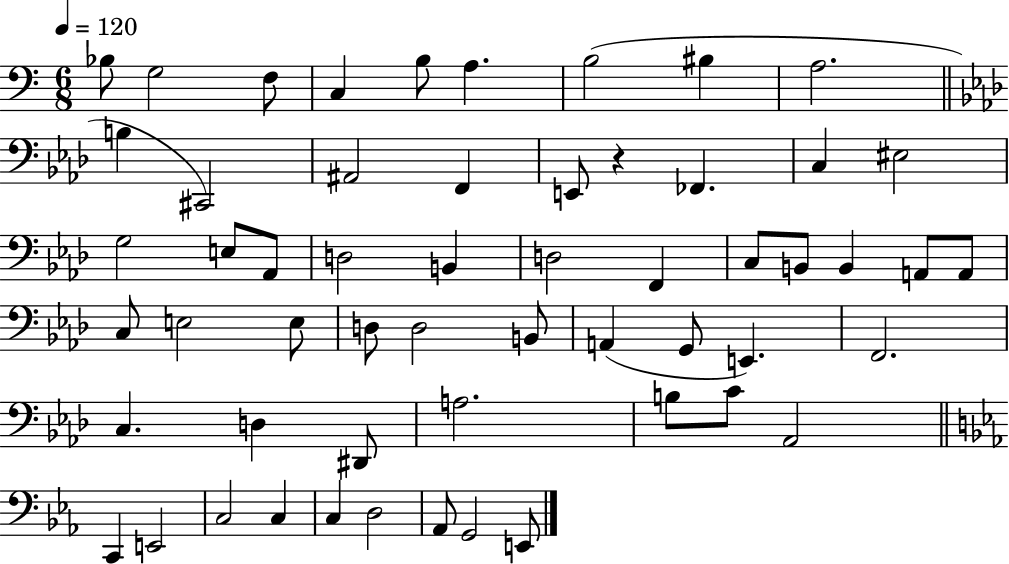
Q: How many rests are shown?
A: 1